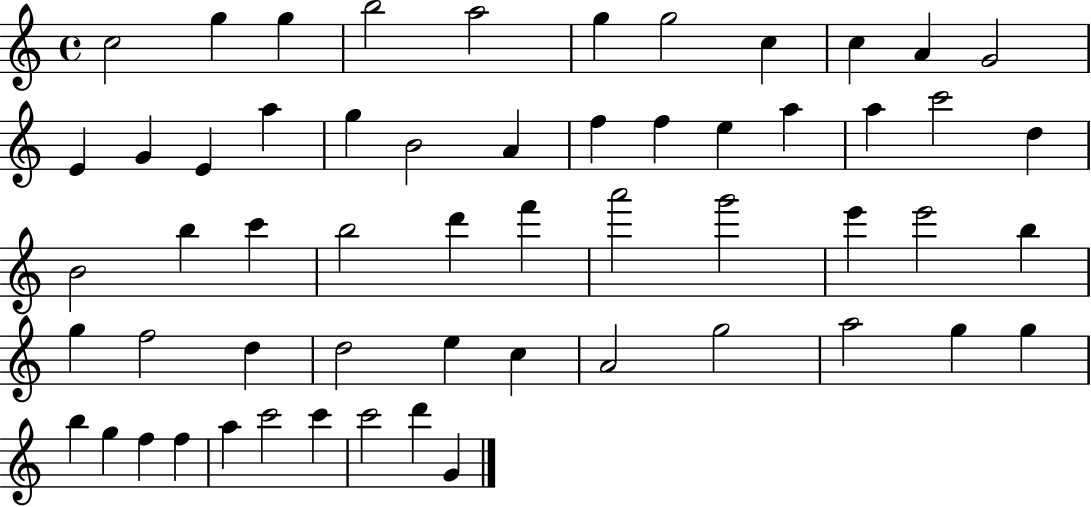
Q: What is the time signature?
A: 4/4